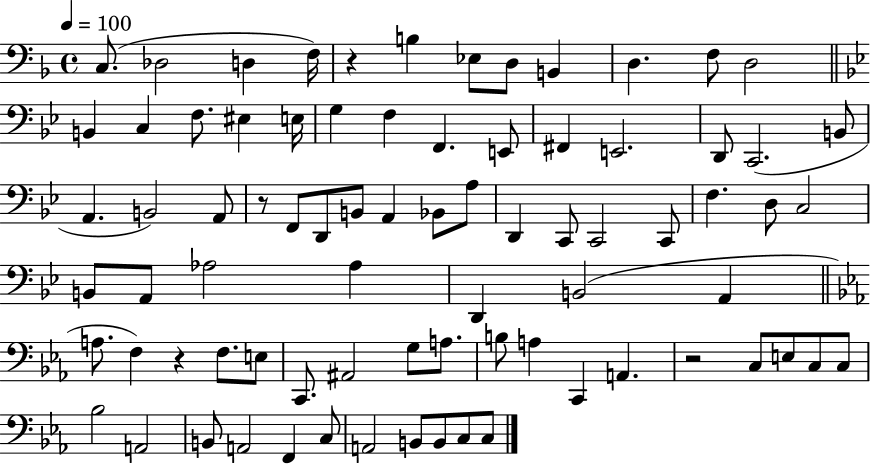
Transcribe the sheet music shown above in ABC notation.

X:1
T:
M:C
L:1/8
Q:1/4=100
K:F clef=bass
(C,3/2 _D,4 =D,2 F,/2) | z2 =B,2 _E, D, =B,,2 | D,3 F, D,4 ||
K:Bb clef=bass
=B,,2 C,2 F,3/2 ^E,2 =E,/2 | G,2 F,2 F,,3 =E,, | ^F,,2 =E,,6 | D,, (C,,6 =B,, |
A,,3 =B,,4) A,, | z F,, D,, =B,, A,,2 _B,, A, | D,,2 C,, C,,4 C,, | F,3 D, C,4 |
=B,, A,, _A,4 _A,2 | D,,2 (=B,,4 A,,2 ||
K:Cm clef=bass
=A,3/2 F,2) z2 F,3/2 =E, | C,,3/2 ^A,,4 G, =A,3/2 | =B, =A,2 C,,2 =A,,3 | z4 C, =E, C, C, |
B,4 =A,,4 | =B,, =A,,4 F,,2 C, | =A,,4 =B,, =B,, C, C, |]